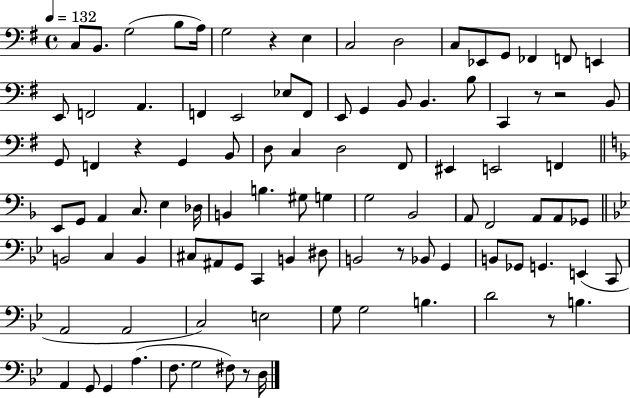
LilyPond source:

{
  \clef bass
  \time 4/4
  \defaultTimeSignature
  \key g \major
  \tempo 4 = 132
  c8 b,8. g2( b8 a16) | g2 r4 e4 | c2 d2 | c8 ees,8 g,8 fes,4 f,8 e,4 | \break e,8 f,2 a,4. | f,4 e,2 ees8 f,8 | e,8 g,4 b,8 b,4. b8 | c,4 r8 r2 b,8 | \break g,8 f,4 r4 g,4 b,8 | d8 c4 d2 fis,8 | eis,4 e,2 f,4 | \bar "||" \break \key f \major e,8 g,8 a,4 c8. e4 des16 | b,4 b4. gis8 g4 | g2 bes,2 | a,8 f,2 a,8 a,8 ges,8 | \break \bar "||" \break \key g \minor b,2 c4 b,4 | cis8 ais,8 g,8 c,4 b,4 dis8 | b,2 r8 bes,8 g,4 | b,8 ges,8 g,4. e,4( c,8 | \break a,2 a,2 | c2) e2 | g8 g2 b4. | d'2 r8 b4. | \break a,4 g,8 g,4 a4.( | f8. g2 fis8) r8 d16 | \bar "|."
}